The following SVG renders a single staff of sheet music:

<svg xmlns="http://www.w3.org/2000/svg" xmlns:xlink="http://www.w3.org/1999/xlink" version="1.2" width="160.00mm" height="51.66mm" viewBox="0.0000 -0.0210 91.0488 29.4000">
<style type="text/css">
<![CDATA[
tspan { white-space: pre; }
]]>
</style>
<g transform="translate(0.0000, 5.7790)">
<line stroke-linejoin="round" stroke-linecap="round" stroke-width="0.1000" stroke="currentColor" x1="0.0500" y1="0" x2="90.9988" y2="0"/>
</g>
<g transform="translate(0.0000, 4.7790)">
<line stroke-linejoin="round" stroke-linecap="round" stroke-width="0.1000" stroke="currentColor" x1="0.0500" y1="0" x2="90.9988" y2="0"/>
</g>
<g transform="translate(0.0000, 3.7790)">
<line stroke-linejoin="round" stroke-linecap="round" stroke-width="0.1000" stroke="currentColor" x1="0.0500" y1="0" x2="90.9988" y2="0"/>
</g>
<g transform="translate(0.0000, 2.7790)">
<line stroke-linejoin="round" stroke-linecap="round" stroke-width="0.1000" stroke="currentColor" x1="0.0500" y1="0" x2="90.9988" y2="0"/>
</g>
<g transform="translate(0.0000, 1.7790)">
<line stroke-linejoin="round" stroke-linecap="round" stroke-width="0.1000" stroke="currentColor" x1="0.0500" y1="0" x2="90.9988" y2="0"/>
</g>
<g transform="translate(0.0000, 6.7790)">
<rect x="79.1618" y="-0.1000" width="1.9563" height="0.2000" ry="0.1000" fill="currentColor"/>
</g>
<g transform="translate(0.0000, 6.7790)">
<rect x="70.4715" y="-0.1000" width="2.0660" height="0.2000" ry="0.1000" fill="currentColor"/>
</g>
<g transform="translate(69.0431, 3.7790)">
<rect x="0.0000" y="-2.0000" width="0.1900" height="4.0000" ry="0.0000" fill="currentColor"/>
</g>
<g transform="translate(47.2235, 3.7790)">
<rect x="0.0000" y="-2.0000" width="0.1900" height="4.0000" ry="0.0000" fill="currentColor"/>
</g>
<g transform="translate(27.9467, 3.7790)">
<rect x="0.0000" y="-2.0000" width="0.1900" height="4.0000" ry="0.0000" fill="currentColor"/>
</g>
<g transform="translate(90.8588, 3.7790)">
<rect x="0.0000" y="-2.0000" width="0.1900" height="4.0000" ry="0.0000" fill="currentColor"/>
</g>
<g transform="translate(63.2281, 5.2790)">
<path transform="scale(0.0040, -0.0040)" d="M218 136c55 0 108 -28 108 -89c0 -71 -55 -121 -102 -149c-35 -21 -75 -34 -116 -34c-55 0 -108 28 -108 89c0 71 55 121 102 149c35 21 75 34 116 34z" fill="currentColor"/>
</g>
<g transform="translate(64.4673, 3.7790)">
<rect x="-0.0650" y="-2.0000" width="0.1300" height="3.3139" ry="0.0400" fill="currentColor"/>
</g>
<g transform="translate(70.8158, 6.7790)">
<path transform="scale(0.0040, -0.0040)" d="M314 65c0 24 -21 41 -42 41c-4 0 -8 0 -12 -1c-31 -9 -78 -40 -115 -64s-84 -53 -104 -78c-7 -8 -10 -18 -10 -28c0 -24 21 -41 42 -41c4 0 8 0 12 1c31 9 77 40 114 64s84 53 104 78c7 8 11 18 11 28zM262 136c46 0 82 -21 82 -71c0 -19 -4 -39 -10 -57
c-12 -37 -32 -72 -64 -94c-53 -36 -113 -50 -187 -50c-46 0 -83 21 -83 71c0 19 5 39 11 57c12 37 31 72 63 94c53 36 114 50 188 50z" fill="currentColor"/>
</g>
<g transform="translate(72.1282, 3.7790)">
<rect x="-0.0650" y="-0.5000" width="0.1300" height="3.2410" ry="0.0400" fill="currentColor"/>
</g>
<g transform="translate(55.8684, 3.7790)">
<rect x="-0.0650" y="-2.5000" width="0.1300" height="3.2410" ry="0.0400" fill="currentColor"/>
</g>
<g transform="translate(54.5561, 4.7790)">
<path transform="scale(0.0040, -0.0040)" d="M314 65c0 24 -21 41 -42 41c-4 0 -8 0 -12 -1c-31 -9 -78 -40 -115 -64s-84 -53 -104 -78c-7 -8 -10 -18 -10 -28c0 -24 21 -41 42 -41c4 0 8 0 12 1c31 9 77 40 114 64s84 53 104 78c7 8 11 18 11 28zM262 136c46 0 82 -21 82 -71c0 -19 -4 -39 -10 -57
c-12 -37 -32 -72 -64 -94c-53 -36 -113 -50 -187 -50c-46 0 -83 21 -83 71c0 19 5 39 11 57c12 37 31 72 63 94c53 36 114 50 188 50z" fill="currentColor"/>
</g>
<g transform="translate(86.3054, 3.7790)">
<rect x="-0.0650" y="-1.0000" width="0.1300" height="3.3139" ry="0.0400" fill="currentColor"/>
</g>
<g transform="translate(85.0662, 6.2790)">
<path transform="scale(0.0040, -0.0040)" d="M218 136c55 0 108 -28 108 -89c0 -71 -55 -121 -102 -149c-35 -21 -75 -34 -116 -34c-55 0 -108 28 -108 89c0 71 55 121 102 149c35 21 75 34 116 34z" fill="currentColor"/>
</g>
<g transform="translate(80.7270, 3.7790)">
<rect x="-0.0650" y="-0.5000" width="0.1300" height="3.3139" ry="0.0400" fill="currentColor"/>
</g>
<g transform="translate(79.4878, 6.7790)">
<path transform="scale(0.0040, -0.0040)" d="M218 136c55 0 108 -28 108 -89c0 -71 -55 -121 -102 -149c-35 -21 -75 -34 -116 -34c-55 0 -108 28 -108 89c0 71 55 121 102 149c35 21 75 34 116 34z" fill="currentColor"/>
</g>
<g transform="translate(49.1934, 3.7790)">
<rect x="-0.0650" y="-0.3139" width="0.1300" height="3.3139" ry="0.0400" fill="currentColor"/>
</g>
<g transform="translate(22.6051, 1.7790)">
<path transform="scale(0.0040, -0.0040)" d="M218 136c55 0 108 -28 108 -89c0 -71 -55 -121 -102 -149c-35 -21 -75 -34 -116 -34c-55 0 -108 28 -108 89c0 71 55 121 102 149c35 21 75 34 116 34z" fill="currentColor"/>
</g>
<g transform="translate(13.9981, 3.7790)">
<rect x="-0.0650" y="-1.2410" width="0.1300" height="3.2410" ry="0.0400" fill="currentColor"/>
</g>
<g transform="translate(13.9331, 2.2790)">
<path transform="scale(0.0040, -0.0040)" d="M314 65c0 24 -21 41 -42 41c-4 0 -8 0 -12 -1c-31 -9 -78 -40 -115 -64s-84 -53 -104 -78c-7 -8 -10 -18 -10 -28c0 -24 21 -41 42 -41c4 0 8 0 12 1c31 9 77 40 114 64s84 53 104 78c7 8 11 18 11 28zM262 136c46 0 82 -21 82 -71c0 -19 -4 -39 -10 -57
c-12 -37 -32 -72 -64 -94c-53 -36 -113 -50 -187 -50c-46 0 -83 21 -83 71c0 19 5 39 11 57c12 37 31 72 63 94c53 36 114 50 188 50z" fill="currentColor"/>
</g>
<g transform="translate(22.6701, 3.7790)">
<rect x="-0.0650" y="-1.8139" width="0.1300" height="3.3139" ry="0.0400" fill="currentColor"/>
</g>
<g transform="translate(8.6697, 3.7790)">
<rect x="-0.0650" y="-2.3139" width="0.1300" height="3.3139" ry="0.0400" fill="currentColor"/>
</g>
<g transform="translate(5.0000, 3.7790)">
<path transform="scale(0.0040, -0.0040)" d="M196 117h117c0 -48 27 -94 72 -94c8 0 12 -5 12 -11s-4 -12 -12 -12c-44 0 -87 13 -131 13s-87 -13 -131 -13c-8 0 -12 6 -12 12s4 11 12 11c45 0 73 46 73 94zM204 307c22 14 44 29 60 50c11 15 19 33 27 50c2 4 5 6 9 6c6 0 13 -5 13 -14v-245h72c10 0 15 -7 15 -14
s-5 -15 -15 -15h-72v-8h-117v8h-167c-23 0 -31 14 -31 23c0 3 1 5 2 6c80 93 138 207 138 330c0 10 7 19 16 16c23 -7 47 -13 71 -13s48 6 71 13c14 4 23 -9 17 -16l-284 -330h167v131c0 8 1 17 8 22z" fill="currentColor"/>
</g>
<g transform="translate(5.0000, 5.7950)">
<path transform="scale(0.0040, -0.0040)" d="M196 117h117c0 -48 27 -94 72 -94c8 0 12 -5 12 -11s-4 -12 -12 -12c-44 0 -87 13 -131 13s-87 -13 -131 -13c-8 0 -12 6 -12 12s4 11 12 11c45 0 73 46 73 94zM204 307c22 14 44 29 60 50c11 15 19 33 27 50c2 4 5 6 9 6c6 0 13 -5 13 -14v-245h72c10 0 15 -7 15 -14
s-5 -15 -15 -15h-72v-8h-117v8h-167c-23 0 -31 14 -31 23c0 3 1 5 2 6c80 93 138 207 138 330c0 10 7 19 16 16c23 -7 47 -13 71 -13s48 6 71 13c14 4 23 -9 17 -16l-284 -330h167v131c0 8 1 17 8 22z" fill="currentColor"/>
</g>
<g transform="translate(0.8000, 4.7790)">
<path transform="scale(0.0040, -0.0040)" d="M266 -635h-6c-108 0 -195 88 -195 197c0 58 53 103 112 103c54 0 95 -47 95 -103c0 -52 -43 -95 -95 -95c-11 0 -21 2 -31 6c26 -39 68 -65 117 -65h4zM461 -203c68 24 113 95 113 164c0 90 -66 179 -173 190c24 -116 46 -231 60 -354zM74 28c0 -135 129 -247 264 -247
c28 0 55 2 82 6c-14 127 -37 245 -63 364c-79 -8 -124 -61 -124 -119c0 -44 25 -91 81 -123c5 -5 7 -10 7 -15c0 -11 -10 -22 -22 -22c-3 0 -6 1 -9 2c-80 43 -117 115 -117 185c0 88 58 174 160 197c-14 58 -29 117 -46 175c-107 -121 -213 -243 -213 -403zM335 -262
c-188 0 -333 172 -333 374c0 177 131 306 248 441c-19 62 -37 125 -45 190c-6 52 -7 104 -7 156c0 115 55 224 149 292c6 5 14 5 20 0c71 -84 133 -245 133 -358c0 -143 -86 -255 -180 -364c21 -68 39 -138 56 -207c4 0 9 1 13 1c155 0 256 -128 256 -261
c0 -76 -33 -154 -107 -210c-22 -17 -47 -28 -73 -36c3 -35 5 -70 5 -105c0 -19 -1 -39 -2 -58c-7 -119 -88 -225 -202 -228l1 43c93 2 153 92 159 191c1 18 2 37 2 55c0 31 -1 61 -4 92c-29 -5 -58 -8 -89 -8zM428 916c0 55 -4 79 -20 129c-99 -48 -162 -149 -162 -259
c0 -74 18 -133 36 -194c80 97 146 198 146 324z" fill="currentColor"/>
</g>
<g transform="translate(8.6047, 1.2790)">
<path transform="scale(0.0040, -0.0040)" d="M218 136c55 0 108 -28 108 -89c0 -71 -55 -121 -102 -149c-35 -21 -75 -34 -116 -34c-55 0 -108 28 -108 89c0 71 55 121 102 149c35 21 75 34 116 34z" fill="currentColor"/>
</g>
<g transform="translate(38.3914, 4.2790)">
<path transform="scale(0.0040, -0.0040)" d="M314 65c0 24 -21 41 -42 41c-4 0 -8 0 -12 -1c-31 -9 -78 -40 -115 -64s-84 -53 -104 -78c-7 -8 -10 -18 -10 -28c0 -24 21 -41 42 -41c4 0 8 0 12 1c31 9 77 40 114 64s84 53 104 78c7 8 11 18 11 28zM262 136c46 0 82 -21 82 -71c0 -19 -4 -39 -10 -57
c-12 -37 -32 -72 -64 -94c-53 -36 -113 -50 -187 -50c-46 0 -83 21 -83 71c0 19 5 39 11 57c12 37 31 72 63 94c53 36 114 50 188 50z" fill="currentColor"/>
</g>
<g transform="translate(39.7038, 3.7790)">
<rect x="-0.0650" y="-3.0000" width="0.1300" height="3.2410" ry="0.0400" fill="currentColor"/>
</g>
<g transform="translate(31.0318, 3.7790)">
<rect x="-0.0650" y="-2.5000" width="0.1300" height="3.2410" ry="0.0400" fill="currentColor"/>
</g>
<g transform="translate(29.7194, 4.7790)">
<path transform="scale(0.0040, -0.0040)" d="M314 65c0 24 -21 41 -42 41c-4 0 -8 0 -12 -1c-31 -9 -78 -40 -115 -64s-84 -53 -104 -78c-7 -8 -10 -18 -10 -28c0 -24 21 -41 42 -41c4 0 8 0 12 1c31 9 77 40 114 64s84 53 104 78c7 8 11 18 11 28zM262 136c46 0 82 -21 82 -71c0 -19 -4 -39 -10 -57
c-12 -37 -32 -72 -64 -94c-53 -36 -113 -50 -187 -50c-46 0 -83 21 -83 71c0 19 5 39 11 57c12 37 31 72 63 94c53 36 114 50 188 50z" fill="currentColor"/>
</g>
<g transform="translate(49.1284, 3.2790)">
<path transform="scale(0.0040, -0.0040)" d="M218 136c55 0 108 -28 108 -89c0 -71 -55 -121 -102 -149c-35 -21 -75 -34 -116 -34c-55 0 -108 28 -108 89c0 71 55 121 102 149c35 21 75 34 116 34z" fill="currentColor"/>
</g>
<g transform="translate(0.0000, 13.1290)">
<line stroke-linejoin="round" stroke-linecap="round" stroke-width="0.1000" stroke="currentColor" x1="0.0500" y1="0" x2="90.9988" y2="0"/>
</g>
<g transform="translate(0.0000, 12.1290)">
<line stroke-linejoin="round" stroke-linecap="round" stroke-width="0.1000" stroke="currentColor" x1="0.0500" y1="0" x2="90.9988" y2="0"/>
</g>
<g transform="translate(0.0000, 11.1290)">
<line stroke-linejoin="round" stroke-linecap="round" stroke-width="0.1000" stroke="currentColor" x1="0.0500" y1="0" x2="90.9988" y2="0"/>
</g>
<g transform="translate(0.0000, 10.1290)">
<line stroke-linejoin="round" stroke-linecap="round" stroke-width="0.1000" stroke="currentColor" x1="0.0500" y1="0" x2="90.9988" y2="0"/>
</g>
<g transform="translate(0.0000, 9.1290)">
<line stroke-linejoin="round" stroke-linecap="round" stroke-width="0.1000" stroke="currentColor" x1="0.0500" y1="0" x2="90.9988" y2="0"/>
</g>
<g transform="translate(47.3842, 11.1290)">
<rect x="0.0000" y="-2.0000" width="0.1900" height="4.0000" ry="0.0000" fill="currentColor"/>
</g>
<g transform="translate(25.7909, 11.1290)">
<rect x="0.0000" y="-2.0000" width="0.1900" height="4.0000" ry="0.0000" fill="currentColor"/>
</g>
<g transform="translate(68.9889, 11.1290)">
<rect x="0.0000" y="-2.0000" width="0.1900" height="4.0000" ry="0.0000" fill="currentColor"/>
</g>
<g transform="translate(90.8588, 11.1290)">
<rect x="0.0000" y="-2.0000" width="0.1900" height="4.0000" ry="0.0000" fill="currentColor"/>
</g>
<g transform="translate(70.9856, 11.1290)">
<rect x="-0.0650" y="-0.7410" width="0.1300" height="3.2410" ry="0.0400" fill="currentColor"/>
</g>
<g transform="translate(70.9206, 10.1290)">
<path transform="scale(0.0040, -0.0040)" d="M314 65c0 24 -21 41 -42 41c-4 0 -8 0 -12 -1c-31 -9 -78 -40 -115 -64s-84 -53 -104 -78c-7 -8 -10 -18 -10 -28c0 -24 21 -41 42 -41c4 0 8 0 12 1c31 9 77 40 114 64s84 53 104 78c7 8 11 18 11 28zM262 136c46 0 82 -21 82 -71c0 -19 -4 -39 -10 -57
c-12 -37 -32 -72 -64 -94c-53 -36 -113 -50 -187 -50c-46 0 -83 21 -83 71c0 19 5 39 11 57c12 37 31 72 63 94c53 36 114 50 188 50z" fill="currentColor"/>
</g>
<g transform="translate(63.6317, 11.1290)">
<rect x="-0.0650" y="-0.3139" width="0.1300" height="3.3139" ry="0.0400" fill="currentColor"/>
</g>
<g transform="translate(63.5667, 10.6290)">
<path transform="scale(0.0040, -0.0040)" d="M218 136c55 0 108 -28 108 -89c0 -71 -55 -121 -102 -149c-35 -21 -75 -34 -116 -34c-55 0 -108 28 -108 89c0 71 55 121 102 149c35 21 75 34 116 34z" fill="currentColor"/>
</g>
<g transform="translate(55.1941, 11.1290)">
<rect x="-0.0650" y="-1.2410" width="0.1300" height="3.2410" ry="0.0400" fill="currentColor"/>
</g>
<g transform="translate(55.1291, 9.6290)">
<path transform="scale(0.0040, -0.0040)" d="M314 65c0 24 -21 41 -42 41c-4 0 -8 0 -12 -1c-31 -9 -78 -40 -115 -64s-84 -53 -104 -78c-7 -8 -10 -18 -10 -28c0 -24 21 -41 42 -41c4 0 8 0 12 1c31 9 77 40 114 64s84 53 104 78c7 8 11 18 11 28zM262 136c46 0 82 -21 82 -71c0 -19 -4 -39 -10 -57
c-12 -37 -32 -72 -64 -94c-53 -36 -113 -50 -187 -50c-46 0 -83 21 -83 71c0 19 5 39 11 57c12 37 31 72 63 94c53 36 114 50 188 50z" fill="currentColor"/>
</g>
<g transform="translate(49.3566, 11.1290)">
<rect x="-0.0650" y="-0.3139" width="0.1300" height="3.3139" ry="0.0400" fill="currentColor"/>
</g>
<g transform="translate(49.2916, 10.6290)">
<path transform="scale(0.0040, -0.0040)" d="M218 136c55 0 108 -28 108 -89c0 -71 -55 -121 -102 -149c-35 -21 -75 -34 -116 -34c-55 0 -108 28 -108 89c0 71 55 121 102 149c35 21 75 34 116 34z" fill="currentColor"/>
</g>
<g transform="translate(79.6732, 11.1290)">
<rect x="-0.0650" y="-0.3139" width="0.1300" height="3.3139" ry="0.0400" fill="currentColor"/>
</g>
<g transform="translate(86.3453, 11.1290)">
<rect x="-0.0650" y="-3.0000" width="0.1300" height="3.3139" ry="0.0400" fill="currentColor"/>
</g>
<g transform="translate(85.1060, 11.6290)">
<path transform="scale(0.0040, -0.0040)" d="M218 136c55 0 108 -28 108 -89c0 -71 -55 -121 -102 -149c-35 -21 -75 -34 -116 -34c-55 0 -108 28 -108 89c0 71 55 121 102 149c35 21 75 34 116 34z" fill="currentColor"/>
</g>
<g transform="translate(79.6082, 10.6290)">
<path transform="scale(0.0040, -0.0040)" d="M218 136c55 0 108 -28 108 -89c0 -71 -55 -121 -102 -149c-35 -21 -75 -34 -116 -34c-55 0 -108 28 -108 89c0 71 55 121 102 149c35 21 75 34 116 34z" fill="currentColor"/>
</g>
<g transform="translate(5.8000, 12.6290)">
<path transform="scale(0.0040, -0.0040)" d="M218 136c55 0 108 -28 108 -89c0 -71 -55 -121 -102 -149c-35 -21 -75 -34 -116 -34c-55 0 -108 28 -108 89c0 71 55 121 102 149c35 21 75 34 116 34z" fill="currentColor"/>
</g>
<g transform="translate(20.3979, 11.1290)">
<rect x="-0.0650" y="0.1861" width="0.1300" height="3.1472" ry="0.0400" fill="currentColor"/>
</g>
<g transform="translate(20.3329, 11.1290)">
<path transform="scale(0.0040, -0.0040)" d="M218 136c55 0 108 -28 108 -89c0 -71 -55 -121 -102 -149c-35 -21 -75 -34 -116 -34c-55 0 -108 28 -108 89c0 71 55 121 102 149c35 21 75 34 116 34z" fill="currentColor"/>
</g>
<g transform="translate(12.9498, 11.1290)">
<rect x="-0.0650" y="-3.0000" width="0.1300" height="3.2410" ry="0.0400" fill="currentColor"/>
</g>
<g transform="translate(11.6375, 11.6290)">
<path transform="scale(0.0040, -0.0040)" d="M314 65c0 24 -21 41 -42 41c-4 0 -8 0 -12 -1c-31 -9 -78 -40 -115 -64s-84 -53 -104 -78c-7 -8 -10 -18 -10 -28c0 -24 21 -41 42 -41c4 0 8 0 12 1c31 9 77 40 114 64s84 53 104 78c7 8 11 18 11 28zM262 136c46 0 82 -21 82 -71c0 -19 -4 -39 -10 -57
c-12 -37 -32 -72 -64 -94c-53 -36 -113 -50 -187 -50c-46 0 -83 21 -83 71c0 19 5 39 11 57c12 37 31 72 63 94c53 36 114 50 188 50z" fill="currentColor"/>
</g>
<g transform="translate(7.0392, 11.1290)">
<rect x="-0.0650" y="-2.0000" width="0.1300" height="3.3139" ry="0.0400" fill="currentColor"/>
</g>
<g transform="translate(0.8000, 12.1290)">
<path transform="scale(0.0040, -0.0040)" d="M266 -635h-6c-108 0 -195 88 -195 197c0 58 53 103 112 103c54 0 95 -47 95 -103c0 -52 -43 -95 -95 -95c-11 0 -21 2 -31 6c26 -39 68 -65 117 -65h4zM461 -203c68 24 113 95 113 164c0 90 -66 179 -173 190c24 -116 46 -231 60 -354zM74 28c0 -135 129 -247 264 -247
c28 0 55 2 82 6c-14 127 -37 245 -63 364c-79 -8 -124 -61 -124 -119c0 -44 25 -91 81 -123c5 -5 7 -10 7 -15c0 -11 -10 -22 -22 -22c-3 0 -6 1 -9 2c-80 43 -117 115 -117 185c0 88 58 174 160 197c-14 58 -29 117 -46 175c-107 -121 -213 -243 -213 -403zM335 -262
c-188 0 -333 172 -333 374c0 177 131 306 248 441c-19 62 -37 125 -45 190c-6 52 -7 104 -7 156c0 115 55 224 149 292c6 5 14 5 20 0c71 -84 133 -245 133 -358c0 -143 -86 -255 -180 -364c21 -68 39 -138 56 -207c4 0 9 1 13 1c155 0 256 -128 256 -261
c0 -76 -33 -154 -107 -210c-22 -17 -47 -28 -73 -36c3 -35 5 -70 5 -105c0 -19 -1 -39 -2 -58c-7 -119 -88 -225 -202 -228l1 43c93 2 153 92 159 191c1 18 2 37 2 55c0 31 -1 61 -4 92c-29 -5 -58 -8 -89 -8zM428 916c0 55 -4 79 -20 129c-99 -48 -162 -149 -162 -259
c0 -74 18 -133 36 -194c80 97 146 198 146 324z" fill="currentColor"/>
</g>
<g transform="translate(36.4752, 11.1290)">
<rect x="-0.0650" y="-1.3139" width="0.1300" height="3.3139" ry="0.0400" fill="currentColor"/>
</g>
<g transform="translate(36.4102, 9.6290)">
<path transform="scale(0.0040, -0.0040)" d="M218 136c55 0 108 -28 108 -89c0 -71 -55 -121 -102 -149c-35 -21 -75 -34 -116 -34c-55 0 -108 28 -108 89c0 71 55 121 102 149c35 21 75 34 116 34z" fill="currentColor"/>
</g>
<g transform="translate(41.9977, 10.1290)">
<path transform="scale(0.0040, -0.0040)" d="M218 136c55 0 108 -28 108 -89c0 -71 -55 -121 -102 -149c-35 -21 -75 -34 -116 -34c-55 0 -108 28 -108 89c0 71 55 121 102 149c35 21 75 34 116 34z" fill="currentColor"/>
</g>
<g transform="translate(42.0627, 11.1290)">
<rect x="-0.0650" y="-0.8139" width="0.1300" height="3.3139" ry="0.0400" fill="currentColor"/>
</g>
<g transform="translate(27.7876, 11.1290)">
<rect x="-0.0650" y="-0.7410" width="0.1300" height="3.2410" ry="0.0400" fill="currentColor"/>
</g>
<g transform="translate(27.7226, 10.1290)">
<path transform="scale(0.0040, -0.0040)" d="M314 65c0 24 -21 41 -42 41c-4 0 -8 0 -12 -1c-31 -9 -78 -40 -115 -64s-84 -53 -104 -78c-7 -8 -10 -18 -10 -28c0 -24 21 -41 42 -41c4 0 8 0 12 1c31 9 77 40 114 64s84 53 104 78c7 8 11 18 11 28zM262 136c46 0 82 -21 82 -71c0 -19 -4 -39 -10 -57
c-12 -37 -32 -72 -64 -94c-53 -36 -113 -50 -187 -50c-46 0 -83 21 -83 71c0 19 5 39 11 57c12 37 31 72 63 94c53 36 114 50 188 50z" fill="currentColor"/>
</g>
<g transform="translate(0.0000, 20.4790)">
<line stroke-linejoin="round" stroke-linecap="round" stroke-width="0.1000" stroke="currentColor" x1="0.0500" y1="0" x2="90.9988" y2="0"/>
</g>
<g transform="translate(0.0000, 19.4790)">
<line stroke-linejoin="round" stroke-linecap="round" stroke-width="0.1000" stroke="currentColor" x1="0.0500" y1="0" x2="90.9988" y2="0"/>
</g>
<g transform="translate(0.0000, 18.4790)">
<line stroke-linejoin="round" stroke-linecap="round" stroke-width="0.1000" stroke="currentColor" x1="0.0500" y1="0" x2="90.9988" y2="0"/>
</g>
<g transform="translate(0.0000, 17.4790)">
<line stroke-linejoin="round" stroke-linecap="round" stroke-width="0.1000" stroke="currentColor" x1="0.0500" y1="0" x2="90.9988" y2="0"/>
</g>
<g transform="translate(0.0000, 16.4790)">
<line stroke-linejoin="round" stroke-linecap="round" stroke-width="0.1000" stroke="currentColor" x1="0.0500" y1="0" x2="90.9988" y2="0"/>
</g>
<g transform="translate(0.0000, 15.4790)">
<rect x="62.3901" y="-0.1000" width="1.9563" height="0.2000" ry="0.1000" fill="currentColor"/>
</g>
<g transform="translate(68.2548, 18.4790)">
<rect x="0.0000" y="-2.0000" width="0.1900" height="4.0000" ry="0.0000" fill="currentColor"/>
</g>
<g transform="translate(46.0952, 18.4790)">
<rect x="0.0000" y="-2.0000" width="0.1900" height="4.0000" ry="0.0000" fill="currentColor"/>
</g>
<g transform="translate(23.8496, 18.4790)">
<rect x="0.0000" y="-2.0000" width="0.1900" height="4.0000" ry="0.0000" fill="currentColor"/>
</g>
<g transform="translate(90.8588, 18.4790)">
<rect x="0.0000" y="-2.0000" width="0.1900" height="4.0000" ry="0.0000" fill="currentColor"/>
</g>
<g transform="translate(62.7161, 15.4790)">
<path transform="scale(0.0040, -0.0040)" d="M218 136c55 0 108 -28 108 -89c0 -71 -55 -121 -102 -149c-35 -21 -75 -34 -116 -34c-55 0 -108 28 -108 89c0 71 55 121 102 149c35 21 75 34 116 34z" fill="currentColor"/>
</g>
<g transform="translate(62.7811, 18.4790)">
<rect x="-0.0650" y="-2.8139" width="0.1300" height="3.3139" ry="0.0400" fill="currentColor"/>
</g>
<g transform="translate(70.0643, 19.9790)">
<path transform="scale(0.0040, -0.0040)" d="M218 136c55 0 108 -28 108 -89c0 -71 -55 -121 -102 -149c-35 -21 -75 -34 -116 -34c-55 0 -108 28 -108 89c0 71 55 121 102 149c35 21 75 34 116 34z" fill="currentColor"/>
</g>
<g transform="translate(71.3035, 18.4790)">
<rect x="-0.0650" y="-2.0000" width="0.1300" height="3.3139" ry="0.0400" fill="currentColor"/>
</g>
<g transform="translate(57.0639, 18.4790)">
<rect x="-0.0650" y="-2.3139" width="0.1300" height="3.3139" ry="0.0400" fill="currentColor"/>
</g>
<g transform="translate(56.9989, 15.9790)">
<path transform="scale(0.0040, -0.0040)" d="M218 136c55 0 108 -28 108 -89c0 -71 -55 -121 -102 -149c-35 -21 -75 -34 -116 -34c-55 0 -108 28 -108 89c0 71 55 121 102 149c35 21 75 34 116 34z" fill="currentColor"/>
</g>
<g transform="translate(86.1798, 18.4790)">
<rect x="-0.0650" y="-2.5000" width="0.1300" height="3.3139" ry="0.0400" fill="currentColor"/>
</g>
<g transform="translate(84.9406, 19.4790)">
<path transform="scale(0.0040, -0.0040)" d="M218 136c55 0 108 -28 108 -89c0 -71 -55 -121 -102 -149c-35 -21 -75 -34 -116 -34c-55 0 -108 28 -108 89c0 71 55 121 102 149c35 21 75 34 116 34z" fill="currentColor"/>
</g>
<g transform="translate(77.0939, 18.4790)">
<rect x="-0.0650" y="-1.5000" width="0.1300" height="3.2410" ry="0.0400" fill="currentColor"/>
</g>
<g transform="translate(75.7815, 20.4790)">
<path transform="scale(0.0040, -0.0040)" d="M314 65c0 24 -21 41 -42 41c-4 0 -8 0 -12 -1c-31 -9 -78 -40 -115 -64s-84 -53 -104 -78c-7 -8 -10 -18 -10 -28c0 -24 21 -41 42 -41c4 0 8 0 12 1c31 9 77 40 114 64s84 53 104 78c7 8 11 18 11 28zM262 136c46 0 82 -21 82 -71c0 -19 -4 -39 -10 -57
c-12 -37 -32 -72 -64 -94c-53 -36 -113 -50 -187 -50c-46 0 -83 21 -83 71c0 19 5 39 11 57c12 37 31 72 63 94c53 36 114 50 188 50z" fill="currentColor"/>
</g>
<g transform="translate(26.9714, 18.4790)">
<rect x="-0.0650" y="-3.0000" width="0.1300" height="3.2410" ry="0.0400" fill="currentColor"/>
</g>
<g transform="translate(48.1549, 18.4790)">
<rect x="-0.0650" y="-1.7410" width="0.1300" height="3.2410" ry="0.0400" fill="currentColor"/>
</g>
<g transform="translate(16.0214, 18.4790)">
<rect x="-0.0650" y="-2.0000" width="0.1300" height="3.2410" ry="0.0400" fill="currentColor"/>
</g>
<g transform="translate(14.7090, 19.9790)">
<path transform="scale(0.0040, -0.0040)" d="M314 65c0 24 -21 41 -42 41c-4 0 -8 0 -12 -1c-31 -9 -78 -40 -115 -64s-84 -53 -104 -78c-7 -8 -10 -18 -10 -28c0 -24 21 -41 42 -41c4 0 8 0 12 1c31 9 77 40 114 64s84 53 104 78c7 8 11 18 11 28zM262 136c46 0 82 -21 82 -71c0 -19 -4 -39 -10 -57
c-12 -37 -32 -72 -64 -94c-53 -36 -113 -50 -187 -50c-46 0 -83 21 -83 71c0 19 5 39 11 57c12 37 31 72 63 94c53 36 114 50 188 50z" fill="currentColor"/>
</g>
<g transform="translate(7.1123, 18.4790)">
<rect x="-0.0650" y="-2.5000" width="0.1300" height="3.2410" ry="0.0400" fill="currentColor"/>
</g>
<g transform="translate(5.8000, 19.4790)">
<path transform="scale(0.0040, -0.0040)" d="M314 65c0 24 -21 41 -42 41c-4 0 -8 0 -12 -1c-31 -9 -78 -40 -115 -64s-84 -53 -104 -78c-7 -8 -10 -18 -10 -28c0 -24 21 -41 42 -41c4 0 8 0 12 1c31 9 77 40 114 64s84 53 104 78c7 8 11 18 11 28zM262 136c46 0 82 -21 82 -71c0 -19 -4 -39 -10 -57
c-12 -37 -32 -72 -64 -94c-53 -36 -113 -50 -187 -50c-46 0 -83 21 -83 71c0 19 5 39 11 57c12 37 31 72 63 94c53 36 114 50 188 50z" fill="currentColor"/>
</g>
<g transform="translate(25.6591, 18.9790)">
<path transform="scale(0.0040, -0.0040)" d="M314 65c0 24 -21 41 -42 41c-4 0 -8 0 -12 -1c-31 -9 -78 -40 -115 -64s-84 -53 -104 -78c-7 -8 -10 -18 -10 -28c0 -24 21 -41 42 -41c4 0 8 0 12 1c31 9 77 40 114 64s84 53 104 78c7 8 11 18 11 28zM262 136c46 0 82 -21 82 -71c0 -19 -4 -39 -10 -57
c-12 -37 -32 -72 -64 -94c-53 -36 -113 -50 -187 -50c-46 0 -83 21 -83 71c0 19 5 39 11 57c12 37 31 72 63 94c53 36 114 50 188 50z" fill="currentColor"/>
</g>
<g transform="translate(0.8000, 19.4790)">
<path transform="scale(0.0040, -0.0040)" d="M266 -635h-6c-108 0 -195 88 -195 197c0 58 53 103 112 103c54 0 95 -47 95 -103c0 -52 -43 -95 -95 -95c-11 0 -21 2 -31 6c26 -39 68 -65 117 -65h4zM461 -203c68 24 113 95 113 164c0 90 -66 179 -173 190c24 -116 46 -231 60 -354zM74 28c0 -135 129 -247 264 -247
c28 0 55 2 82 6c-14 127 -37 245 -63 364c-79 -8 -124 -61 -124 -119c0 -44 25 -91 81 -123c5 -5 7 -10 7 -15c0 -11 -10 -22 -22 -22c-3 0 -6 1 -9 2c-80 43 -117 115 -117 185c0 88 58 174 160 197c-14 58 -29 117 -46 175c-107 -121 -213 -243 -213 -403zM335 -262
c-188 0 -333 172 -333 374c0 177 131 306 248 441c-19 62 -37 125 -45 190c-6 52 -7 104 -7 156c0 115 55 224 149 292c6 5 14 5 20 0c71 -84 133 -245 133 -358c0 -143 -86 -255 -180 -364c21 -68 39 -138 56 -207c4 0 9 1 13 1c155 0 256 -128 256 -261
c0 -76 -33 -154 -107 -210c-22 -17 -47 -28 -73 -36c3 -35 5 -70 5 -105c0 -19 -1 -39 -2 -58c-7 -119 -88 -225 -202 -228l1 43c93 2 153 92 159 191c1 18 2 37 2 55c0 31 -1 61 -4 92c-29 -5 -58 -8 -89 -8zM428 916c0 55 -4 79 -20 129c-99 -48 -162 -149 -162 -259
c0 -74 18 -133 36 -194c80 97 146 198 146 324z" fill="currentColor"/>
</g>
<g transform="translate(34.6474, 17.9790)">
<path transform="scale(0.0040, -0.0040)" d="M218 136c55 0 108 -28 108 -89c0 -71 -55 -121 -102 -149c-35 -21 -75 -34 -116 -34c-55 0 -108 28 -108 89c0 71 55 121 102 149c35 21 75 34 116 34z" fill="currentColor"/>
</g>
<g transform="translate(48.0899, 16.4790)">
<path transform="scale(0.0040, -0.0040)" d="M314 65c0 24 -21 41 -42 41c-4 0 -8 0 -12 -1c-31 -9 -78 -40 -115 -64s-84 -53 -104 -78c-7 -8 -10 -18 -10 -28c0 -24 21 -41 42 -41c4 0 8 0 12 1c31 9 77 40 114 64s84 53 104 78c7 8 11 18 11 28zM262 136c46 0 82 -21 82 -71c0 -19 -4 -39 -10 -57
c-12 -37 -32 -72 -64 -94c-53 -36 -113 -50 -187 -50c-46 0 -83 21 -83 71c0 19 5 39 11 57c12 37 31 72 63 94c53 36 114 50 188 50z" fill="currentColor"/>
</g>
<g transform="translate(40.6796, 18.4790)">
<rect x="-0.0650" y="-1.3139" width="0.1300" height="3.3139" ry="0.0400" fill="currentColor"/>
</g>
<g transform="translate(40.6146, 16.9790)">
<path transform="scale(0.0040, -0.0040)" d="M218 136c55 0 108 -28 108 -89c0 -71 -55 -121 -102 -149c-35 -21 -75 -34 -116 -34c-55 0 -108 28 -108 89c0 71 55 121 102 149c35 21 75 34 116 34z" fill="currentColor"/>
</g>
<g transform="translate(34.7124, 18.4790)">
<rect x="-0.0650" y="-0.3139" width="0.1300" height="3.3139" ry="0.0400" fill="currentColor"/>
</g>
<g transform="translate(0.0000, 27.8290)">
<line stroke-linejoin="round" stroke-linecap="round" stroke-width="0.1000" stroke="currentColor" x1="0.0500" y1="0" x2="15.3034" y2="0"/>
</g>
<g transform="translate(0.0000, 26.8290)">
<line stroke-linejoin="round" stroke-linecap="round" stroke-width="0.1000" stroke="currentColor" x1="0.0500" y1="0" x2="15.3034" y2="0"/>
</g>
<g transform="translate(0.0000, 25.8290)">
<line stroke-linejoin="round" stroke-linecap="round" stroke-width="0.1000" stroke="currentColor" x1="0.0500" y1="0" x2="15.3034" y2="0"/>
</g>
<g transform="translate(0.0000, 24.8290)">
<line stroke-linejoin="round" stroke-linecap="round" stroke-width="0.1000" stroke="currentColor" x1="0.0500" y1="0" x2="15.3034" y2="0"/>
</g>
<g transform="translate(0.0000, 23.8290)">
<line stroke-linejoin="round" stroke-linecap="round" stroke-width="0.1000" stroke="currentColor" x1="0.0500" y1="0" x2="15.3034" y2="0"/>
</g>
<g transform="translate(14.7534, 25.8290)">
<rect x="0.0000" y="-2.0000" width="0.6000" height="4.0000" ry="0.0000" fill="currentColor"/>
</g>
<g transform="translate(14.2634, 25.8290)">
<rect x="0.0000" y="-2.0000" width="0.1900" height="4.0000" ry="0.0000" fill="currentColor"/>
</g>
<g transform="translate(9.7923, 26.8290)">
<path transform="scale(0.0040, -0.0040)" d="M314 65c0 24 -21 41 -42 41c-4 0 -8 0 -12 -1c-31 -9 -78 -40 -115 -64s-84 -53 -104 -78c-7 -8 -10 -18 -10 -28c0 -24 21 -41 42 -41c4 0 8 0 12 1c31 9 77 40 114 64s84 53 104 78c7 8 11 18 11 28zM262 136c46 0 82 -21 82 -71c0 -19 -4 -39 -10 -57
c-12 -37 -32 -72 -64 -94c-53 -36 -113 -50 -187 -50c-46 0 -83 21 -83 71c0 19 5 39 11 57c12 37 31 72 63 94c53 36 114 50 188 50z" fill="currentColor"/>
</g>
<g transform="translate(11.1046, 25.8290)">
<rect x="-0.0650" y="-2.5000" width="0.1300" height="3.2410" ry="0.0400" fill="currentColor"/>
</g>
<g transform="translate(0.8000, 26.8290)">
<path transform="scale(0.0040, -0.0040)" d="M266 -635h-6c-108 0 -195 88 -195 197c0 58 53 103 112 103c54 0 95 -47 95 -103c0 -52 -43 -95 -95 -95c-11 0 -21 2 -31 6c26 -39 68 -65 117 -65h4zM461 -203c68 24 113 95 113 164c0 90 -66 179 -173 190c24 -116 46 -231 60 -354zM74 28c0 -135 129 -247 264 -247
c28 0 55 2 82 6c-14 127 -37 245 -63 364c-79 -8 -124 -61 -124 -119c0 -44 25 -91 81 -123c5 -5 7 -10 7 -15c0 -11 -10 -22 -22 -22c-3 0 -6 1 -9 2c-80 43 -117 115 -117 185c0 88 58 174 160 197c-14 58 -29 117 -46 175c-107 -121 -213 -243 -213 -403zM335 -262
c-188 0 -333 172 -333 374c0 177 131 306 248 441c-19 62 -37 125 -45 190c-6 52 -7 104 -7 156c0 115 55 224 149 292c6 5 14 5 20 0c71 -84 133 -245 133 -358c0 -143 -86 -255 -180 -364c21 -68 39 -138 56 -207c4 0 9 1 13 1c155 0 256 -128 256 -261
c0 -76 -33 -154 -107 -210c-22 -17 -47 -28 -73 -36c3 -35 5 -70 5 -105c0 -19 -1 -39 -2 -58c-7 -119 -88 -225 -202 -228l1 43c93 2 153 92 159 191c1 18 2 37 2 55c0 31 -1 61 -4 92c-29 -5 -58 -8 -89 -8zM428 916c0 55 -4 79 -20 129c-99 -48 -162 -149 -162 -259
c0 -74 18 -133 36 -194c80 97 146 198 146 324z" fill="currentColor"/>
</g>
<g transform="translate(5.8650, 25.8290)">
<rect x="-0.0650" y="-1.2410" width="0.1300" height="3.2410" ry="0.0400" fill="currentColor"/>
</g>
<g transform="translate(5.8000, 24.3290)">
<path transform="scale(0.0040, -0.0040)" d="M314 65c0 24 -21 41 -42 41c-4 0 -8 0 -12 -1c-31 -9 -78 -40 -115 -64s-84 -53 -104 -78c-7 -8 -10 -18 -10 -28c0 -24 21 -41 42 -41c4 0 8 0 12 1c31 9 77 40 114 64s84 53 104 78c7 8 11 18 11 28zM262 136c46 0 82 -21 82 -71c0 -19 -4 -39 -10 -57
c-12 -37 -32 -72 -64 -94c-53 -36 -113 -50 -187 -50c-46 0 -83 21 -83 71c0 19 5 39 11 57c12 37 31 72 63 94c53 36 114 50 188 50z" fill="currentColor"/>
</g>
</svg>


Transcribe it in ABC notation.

X:1
T:
M:4/4
L:1/8
K:C
g2 e4 f2 | G4 A4 | c2 G4 F2 | C4 C2 D2 |
F2 A4 B2 | d4 e2 d2 | c2 e4 c2 | d4 c2 A2 |
G4 F4 | A4 c2 e2 | f4 g2 a2 | F2 E4 G2 |
e4 G4 |]